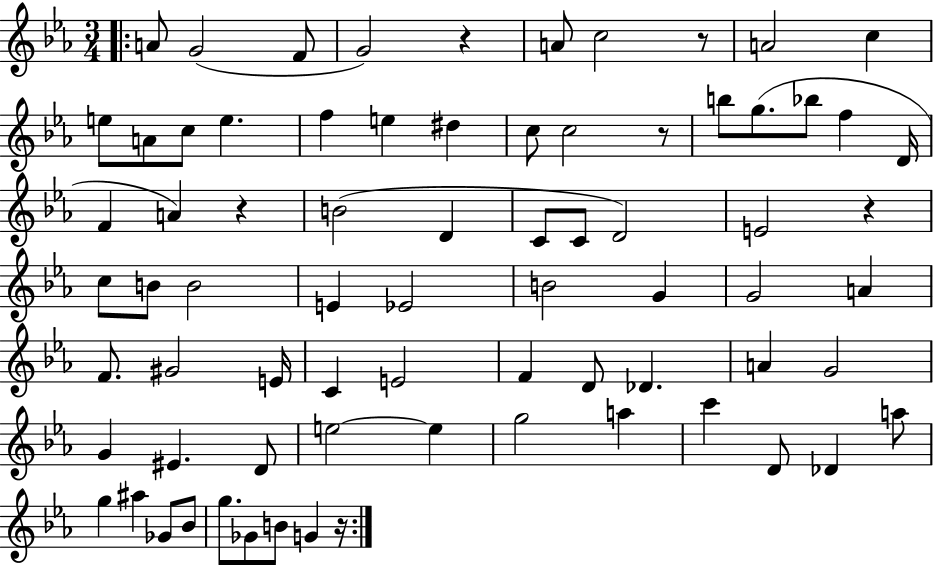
X:1
T:
M:3/4
L:1/8
K:Eb
|: =A (G4 F | G4) z2 | =A c4 z | =A4 c2 |
=e =A c =e3 | f2 =e2 ^d2 | c c4 z | =b (g3/2 _b f2 D/2 |
F2 =A2) z2 | (=B4 D2 | C C D4) | =E4 z2 |
c =B =B4 | =E2 _E4 | =B4 G2 | G4 =A2 |
F3/2 ^G4 =E/2 | C2 =E4 | F2 D _D3 | =A2 G4 |
G2 ^E3 D | =e4- =e2 | g4 =a2 | c'2 D _D2 =a |
g2 ^a2 _G B | g3/2 _G =B =G2 z/2 :|